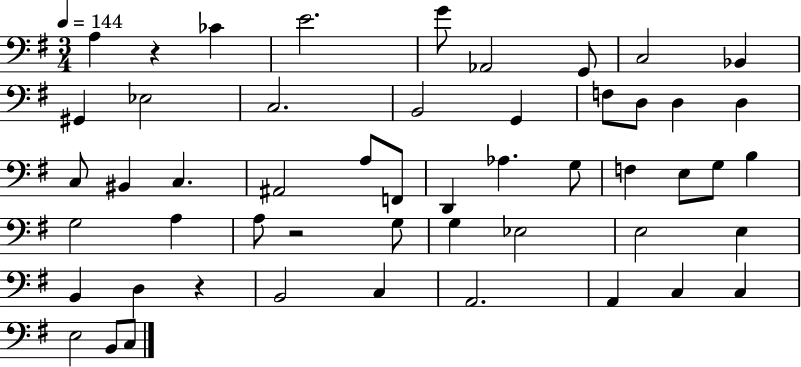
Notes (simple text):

A3/q R/q Cb4/q E4/h. G4/e Ab2/h G2/e C3/h Bb2/q G#2/q Eb3/h C3/h. B2/h G2/q F3/e D3/e D3/q D3/q C3/e B#2/q C3/q. A#2/h A3/e F2/e D2/q Ab3/q. G3/e F3/q E3/e G3/e B3/q G3/h A3/q A3/e R/h G3/e G3/q Eb3/h E3/h E3/q B2/q D3/q R/q B2/h C3/q A2/h. A2/q C3/q C3/q E3/h B2/e C3/e